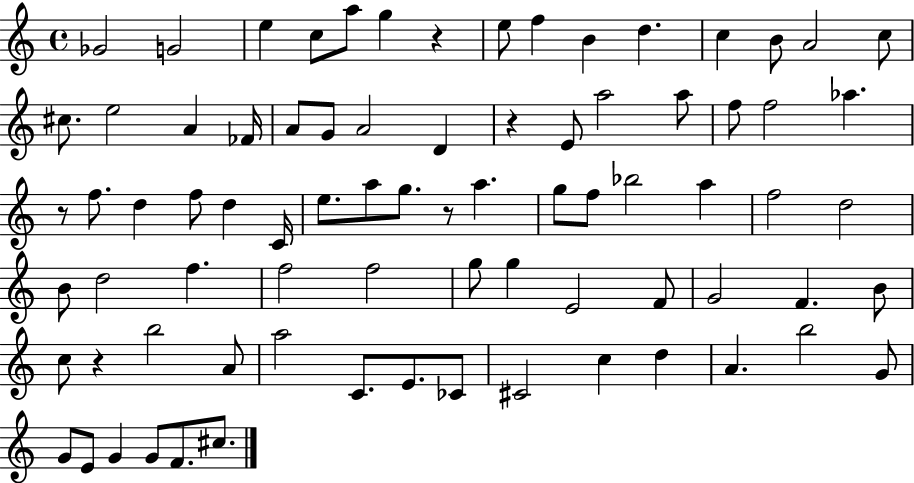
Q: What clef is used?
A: treble